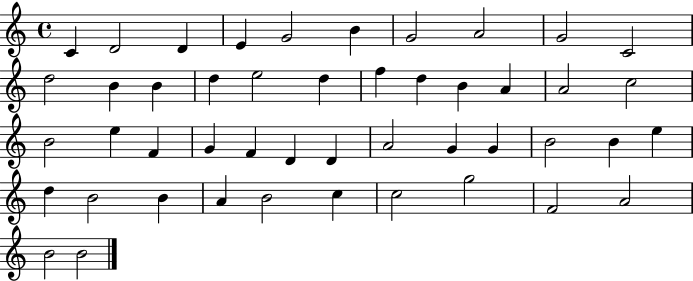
C4/q D4/h D4/q E4/q G4/h B4/q G4/h A4/h G4/h C4/h D5/h B4/q B4/q D5/q E5/h D5/q F5/q D5/q B4/q A4/q A4/h C5/h B4/h E5/q F4/q G4/q F4/q D4/q D4/q A4/h G4/q G4/q B4/h B4/q E5/q D5/q B4/h B4/q A4/q B4/h C5/q C5/h G5/h F4/h A4/h B4/h B4/h